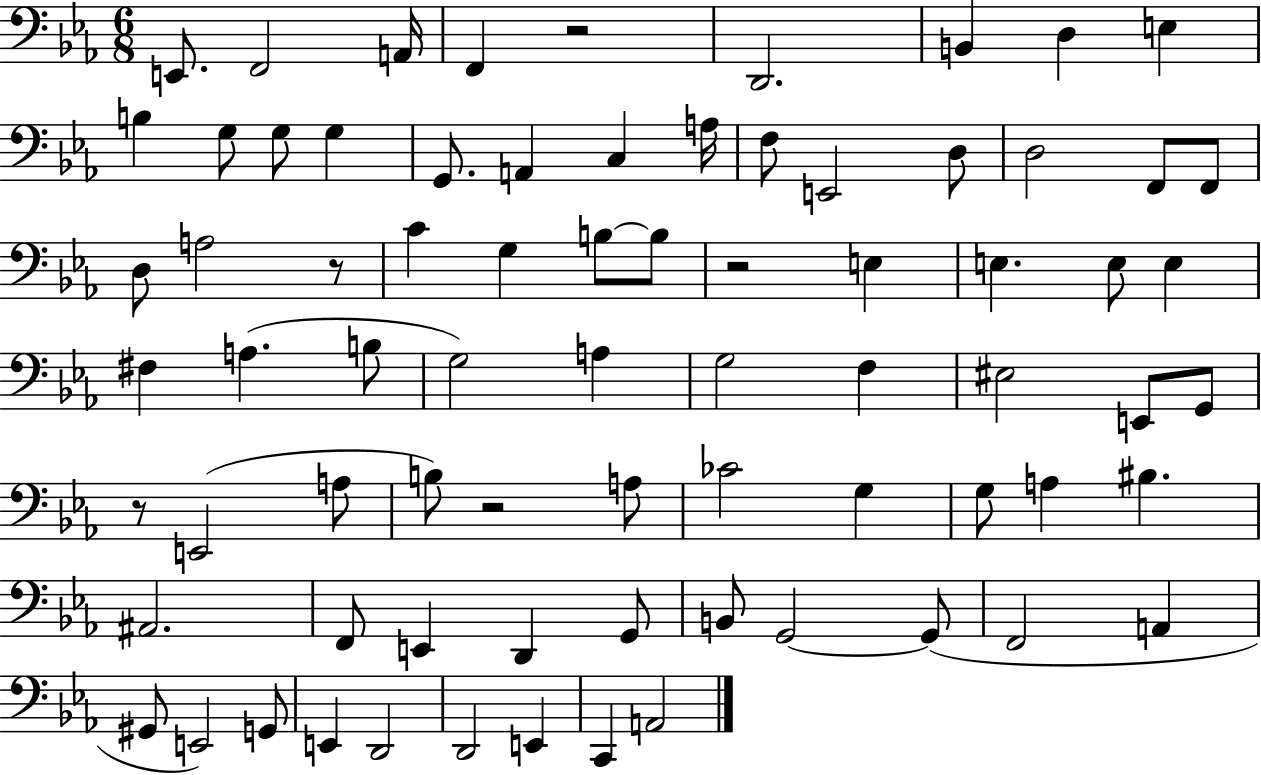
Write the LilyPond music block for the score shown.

{
  \clef bass
  \numericTimeSignature
  \time 6/8
  \key ees \major
  e,8. f,2 a,16 | f,4 r2 | d,2. | b,4 d4 e4 | \break b4 g8 g8 g4 | g,8. a,4 c4 a16 | f8 e,2 d8 | d2 f,8 f,8 | \break d8 a2 r8 | c'4 g4 b8~ b8 | r2 e4 | e4. e8 e4 | \break fis4 a4.( b8 | g2) a4 | g2 f4 | eis2 e,8 g,8 | \break r8 e,2( a8 | b8) r2 a8 | ces'2 g4 | g8 a4 bis4. | \break ais,2. | f,8 e,4 d,4 g,8 | b,8 g,2~ g,8( | f,2 a,4 | \break gis,8 e,2) g,8 | e,4 d,2 | d,2 e,4 | c,4 a,2 | \break \bar "|."
}